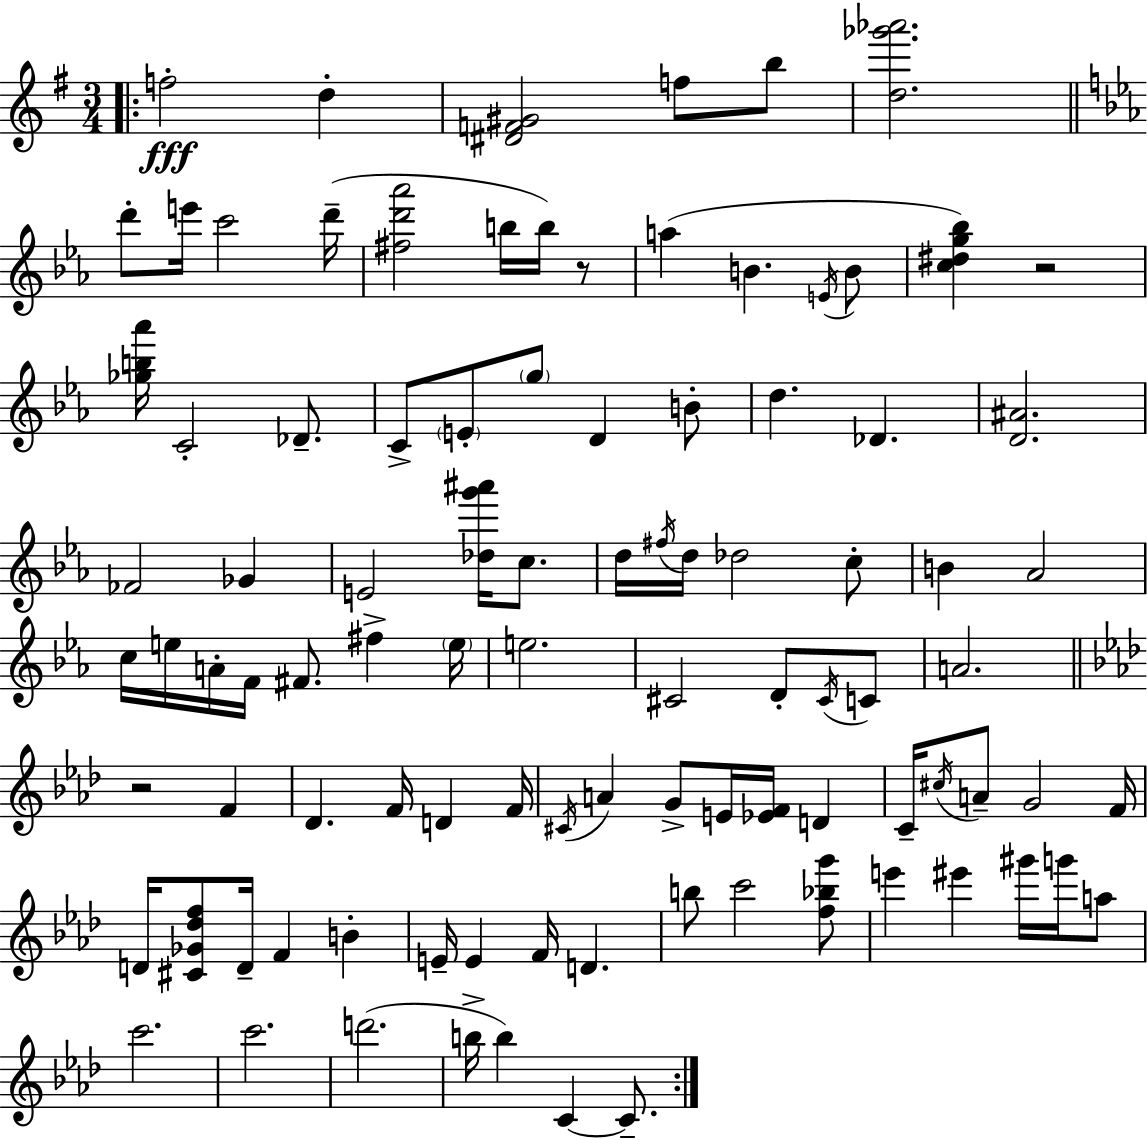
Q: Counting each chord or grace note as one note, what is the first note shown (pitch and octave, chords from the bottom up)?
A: F5